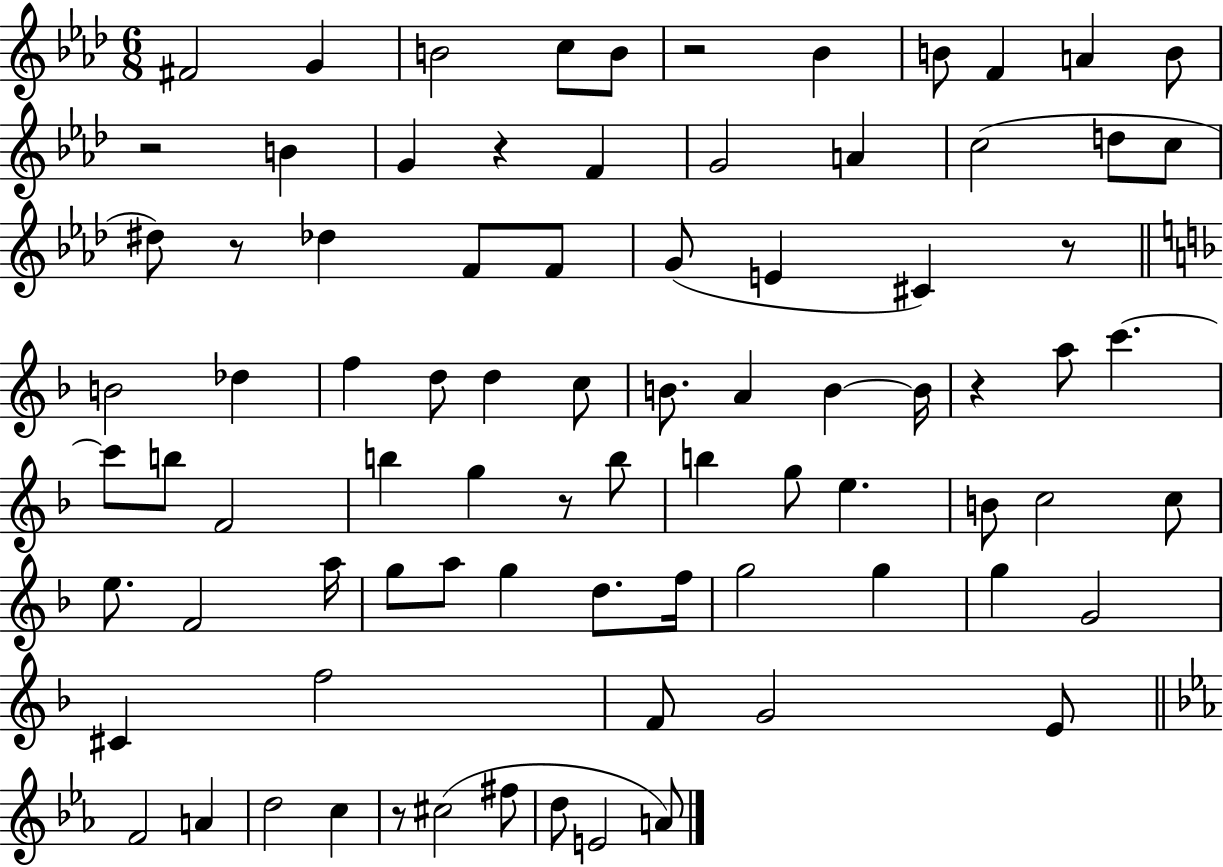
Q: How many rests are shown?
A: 8